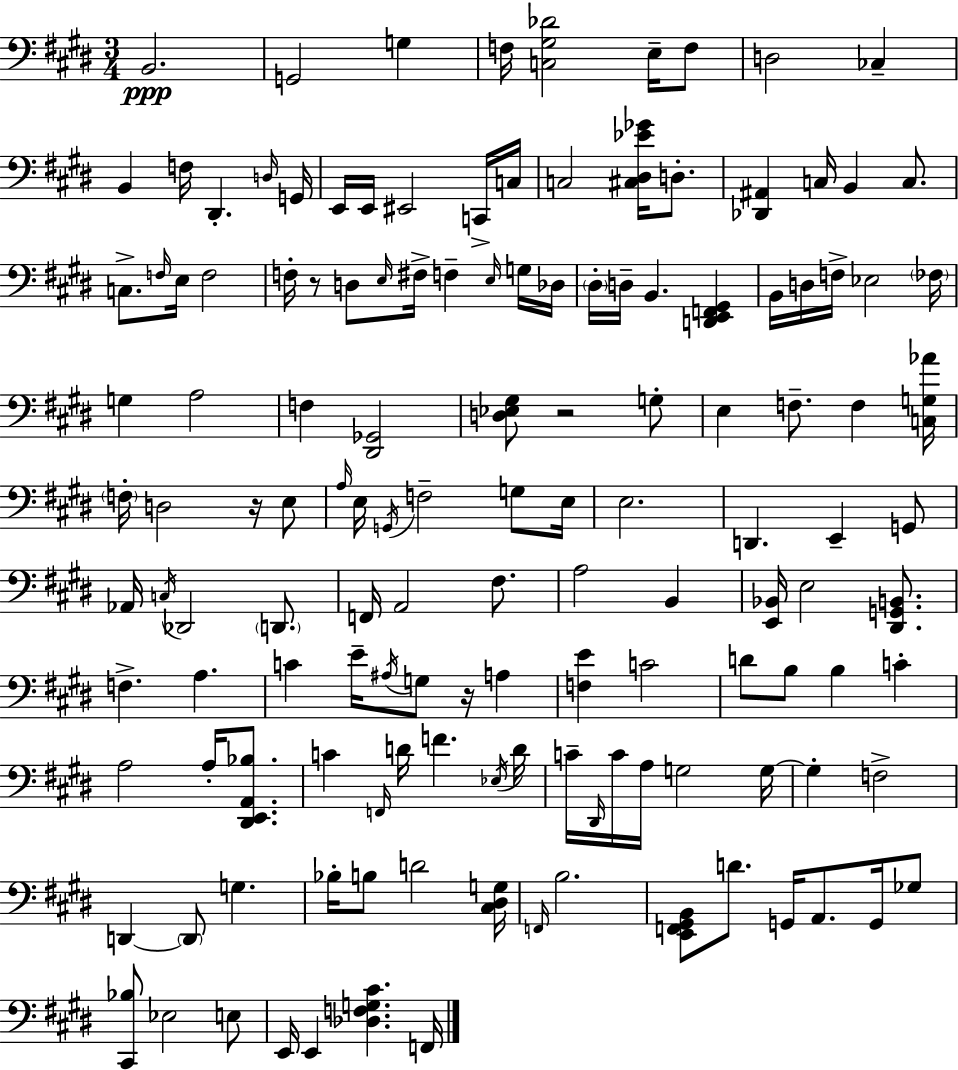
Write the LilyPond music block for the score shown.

{
  \clef bass
  \numericTimeSignature
  \time 3/4
  \key e \major
  b,2.\ppp | g,2 g4 | f16 <c gis des'>2 e16-- f8 | d2 ces4-- | \break b,4 f16 dis,4.-. \grace { d16 } g,16 | e,16 e,16 eis,2 c,16-> c16 | c2 <cis dis ees' ges'>16 d8.-. | <des, ais,>4 c16 b,4 c8. | \break c8.-> \grace { f16 } e16 f2 | f16-. r8 d8 \grace { e16 } fis16-> f4-- \grace { e16 } g16 des16 | \parenthesize dis16-. d16-- b,4. <d, e, f, gis,>4 | b,16 d16 f16-> ees2 \parenthesize fes16 | \break g4 a2 | f4 <dis, ges,>2 | <d ees gis>8 r2 g8-. | e4 f8.-- f4 <c g aes'>16 | \break \parenthesize f16-. d2 r16 e8 | \grace { a16 } e16 \acciaccatura { g,16 } f2-- g8 e16 | e2. | d,4. e,4-- g,8 | \break aes,16 \acciaccatura { c16 } des,2 \parenthesize d,8. | f,16 a,2 fis8. | a2 b,4 | <e, bes,>16 e2 <dis, g, b,>8. | \break f4.-> a4. | c'4 e'16-- \acciaccatura { ais16 } g8 r16 a4 | <f e'>4 c'2 | d'8 b8 b4 c'4-. | \break a2 a16-. <dis, e, a, bes>8. | c'4 \grace { f,16 } d'16 f'4. \acciaccatura { ees16 } d'16 | c'16-- \grace { dis,16 } c'16 a16 g2 g16~ | g4-. f2-> | \break d,4~ \parenthesize d,8 g4. | bes16-. b8 d'2 <cis dis g>16 | \grace { f,16 } b2. | <e, f, gis, b,>8 d'8. g,16 a,8. g,16 ges8 | \break <cis, bes>8 ees2 e8 | e,16 e,4 <des f g cis'>4. f,16 | \bar "|."
}